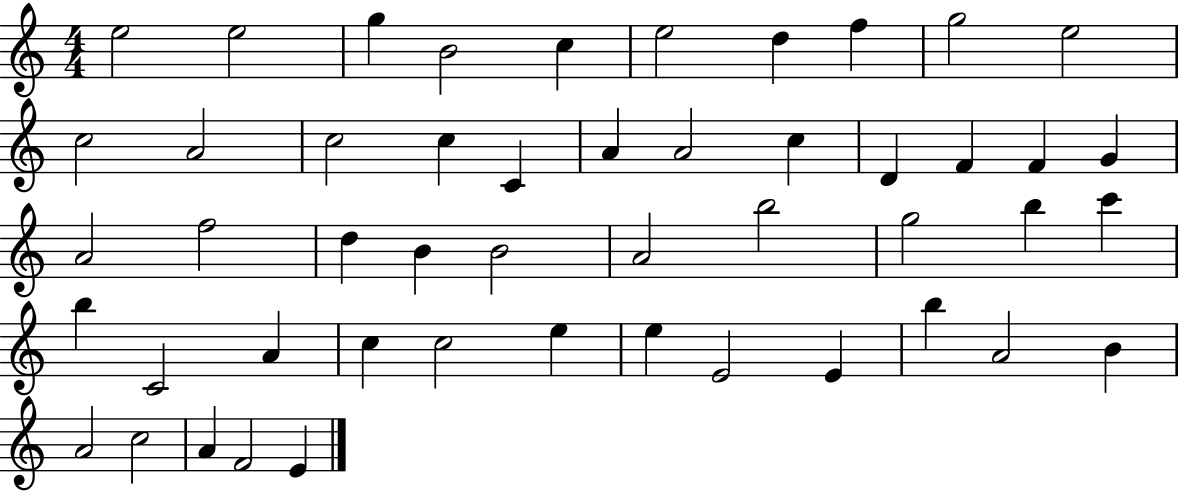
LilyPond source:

{
  \clef treble
  \numericTimeSignature
  \time 4/4
  \key c \major
  e''2 e''2 | g''4 b'2 c''4 | e''2 d''4 f''4 | g''2 e''2 | \break c''2 a'2 | c''2 c''4 c'4 | a'4 a'2 c''4 | d'4 f'4 f'4 g'4 | \break a'2 f''2 | d''4 b'4 b'2 | a'2 b''2 | g''2 b''4 c'''4 | \break b''4 c'2 a'4 | c''4 c''2 e''4 | e''4 e'2 e'4 | b''4 a'2 b'4 | \break a'2 c''2 | a'4 f'2 e'4 | \bar "|."
}